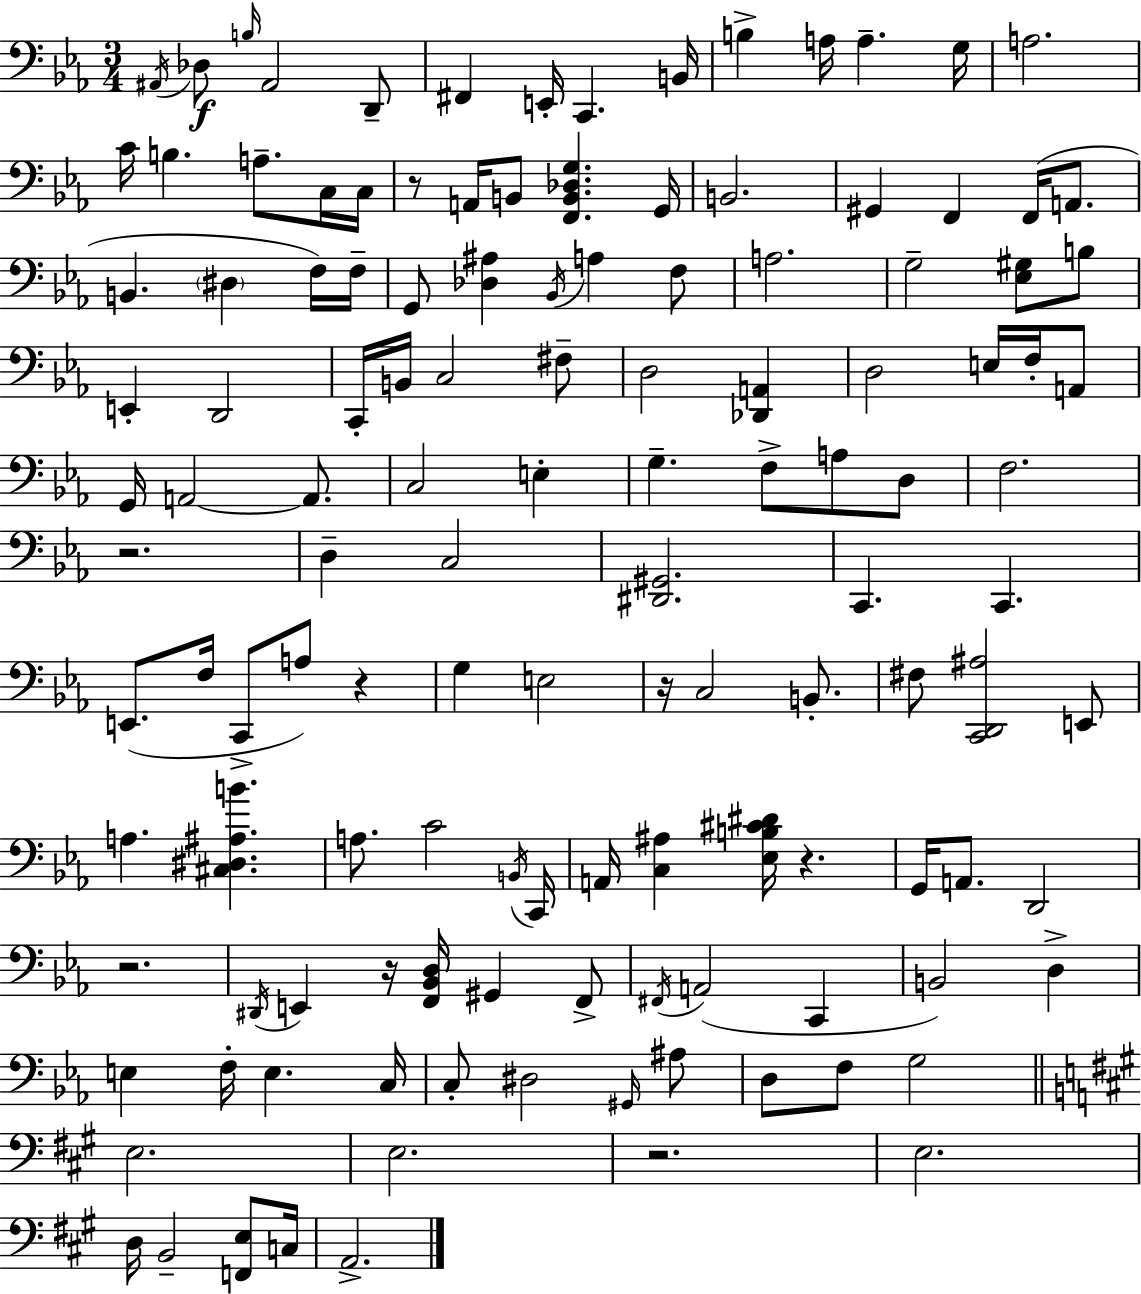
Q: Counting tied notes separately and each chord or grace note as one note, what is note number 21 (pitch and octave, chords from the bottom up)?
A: B2